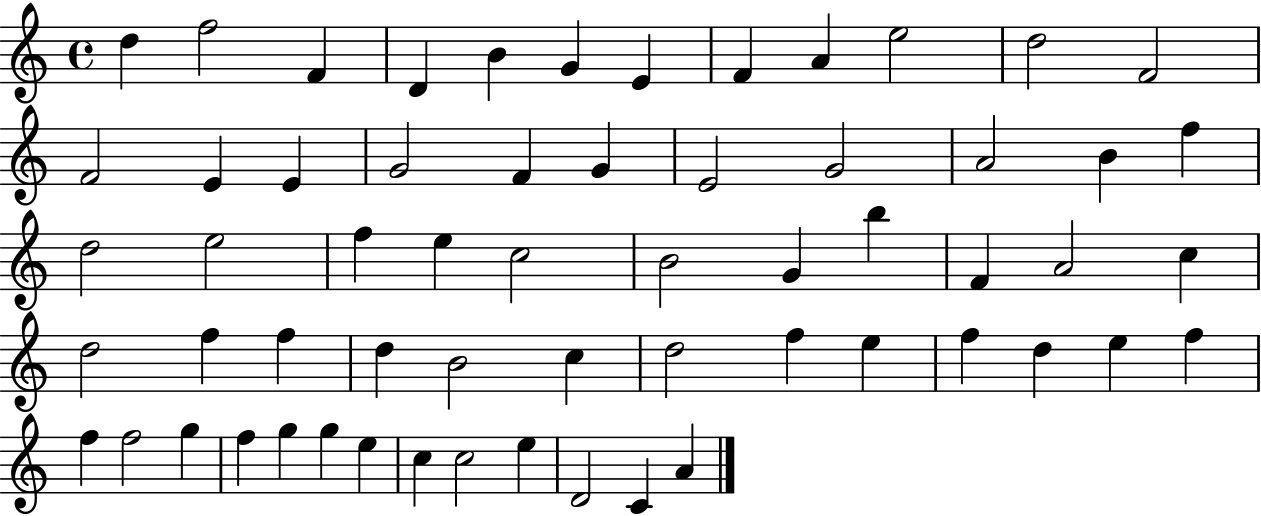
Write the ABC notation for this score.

X:1
T:
M:C
L:1/8
K:C
d2 f4 F2 | D2 B2 G2 E2 | F2 A2 e4 | d4 F4 |
F4 E2 E2 | G4 F2 G2 | E4 G4 | A4 B2 f2 |
d4 e4 | f2 e2 c4 | B4 G2 b2 | F2 A4 c2 |
d4 f2 f2 | d2 B4 c2 | d4 f2 e2 | f2 d2 e2 f2 |
f2 f4 g2 | f2 g2 g2 e2 | c2 c4 e2 | D4 C2 A2 |]